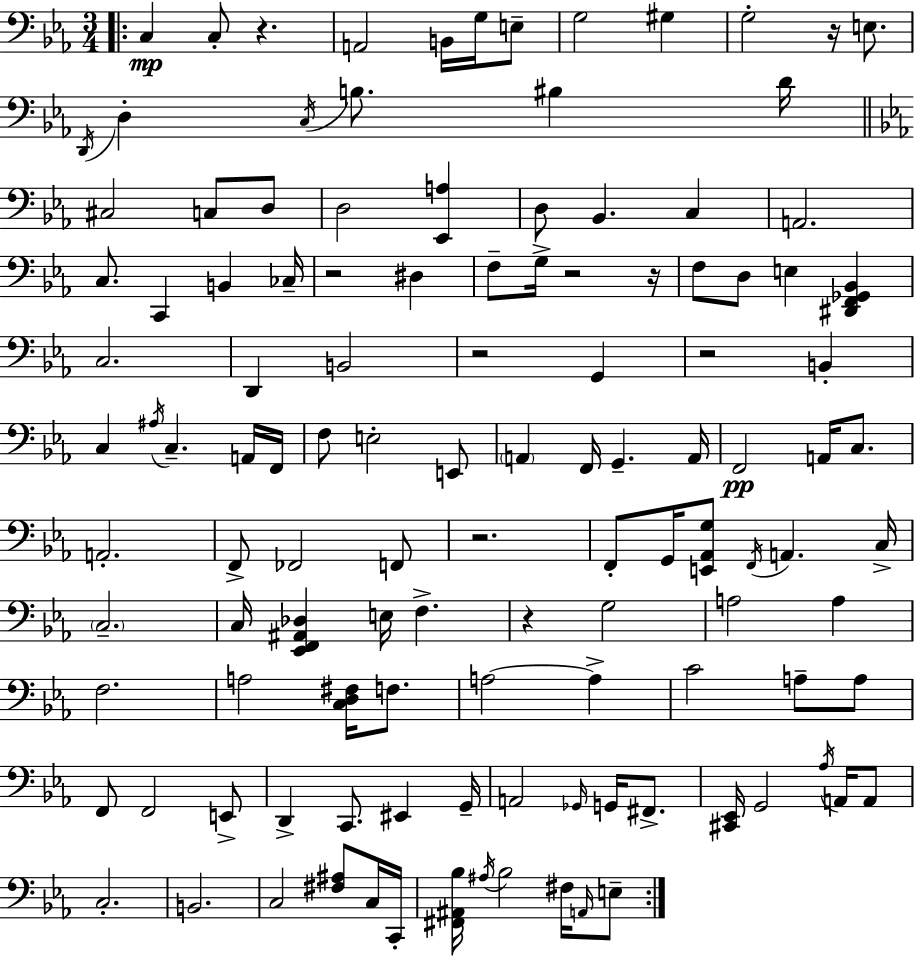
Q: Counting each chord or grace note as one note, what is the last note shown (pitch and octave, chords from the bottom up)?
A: E3